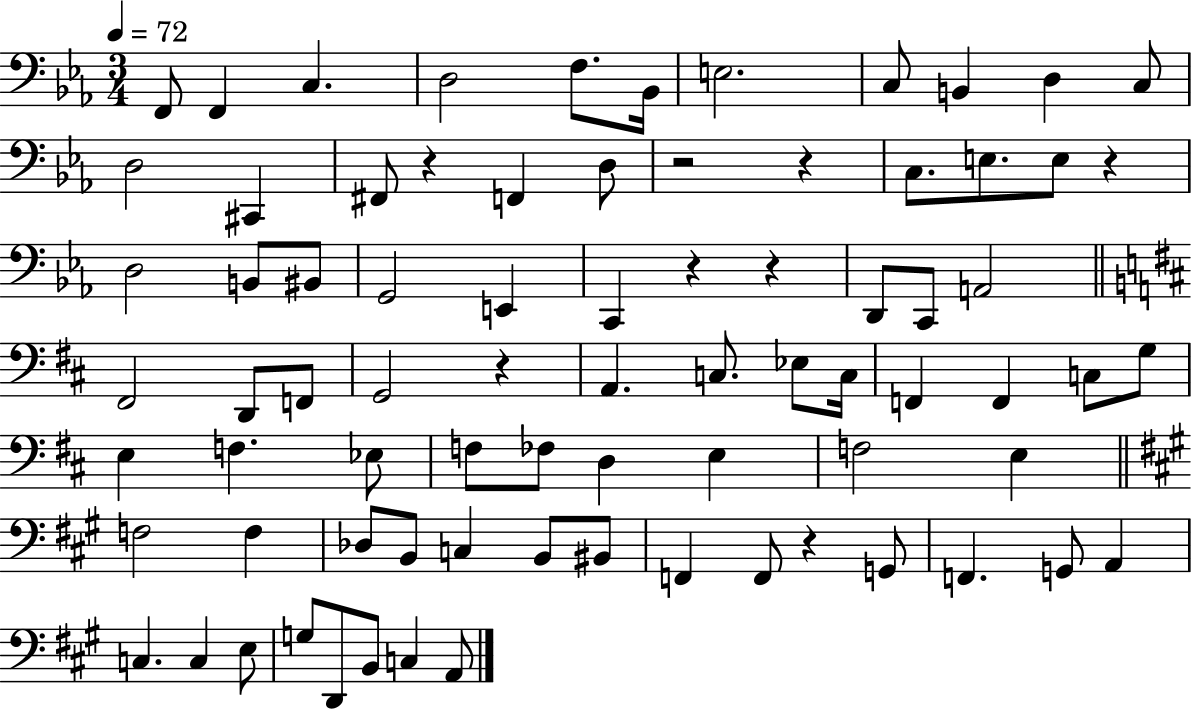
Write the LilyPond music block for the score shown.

{
  \clef bass
  \numericTimeSignature
  \time 3/4
  \key ees \major
  \tempo 4 = 72
  f,8 f,4 c4. | d2 f8. bes,16 | e2. | c8 b,4 d4 c8 | \break d2 cis,4 | fis,8 r4 f,4 d8 | r2 r4 | c8. e8. e8 r4 | \break d2 b,8 bis,8 | g,2 e,4 | c,4 r4 r4 | d,8 c,8 a,2 | \break \bar "||" \break \key b \minor fis,2 d,8 f,8 | g,2 r4 | a,4. c8. ees8 c16 | f,4 f,4 c8 g8 | \break e4 f4. ees8 | f8 fes8 d4 e4 | f2 e4 | \bar "||" \break \key a \major f2 f4 | des8 b,8 c4 b,8 bis,8 | f,4 f,8 r4 g,8 | f,4. g,8 a,4 | \break c4. c4 e8 | g8 d,8 b,8 c4 a,8 | \bar "|."
}